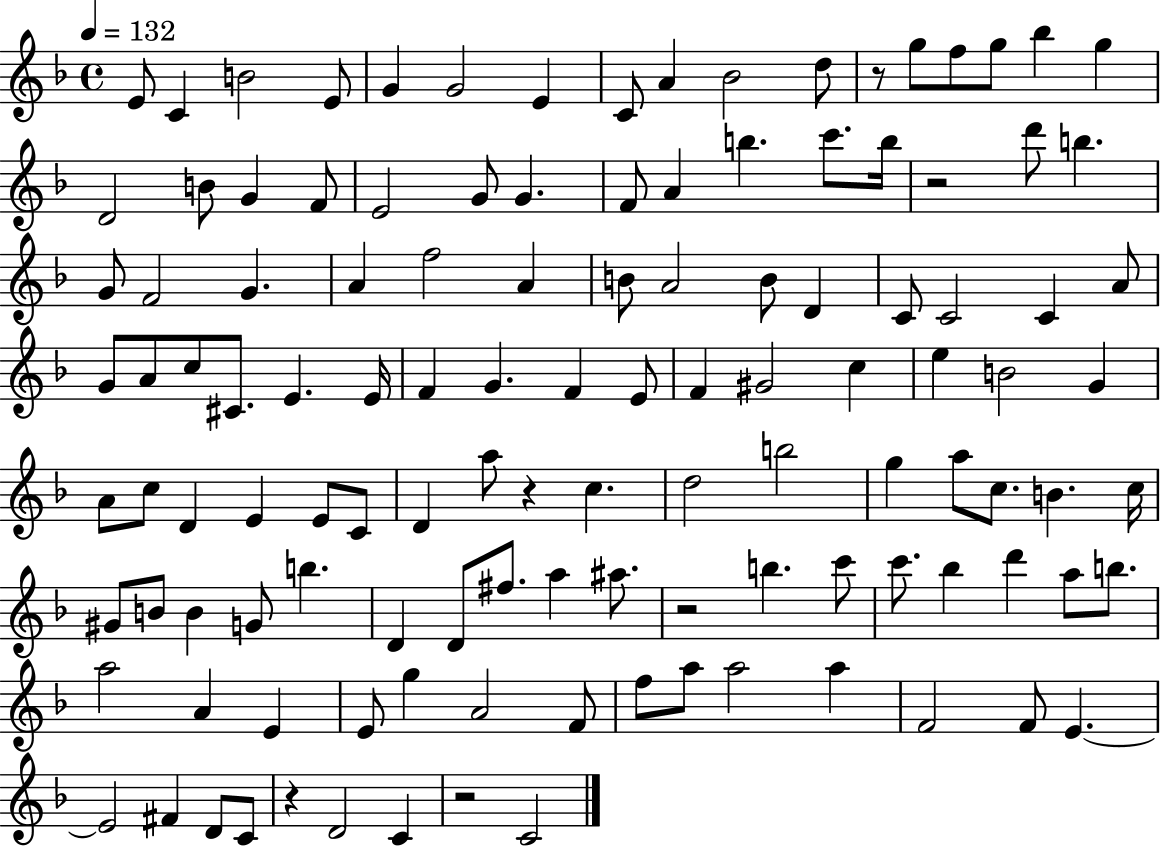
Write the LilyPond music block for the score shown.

{
  \clef treble
  \time 4/4
  \defaultTimeSignature
  \key f \major
  \tempo 4 = 132
  e'8 c'4 b'2 e'8 | g'4 g'2 e'4 | c'8 a'4 bes'2 d''8 | r8 g''8 f''8 g''8 bes''4 g''4 | \break d'2 b'8 g'4 f'8 | e'2 g'8 g'4. | f'8 a'4 b''4. c'''8. b''16 | r2 d'''8 b''4. | \break g'8 f'2 g'4. | a'4 f''2 a'4 | b'8 a'2 b'8 d'4 | c'8 c'2 c'4 a'8 | \break g'8 a'8 c''8 cis'8. e'4. e'16 | f'4 g'4. f'4 e'8 | f'4 gis'2 c''4 | e''4 b'2 g'4 | \break a'8 c''8 d'4 e'4 e'8 c'8 | d'4 a''8 r4 c''4. | d''2 b''2 | g''4 a''8 c''8. b'4. c''16 | \break gis'8 b'8 b'4 g'8 b''4. | d'4 d'8 fis''8. a''4 ais''8. | r2 b''4. c'''8 | c'''8. bes''4 d'''4 a''8 b''8. | \break a''2 a'4 e'4 | e'8 g''4 a'2 f'8 | f''8 a''8 a''2 a''4 | f'2 f'8 e'4.~ | \break e'2 fis'4 d'8 c'8 | r4 d'2 c'4 | r2 c'2 | \bar "|."
}